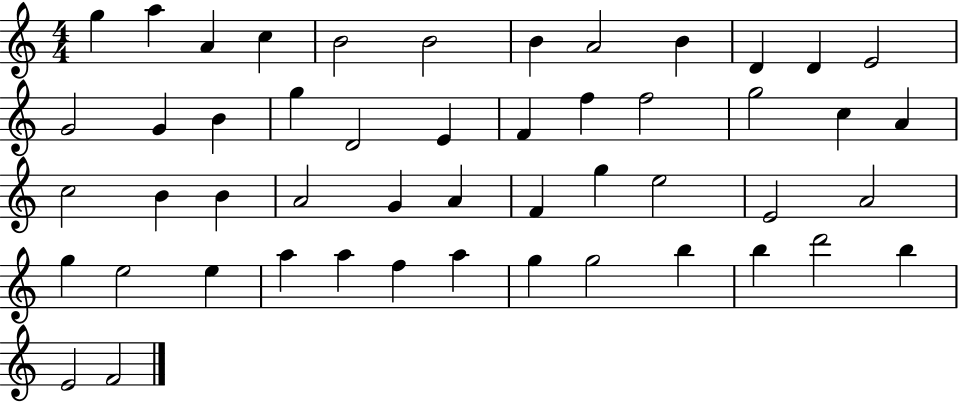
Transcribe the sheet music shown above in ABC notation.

X:1
T:
M:4/4
L:1/8
K:C
g2 a2 A2 c2 | B4 B4 | B2 A4 B2 | D2 D2 E4 |
G4 G2 B2 | g2 D4 E2 | F2 f2 f4 | g4 c2 A2 |
c4 B2 B2 | A4 G2 A2 | F2 g2 e4 | E4 A4 |
g2 e4 e2 | a2 a2 f2 a2 | g2 g4 b2 | b2 d'4 b2 |
E4 F4 |]